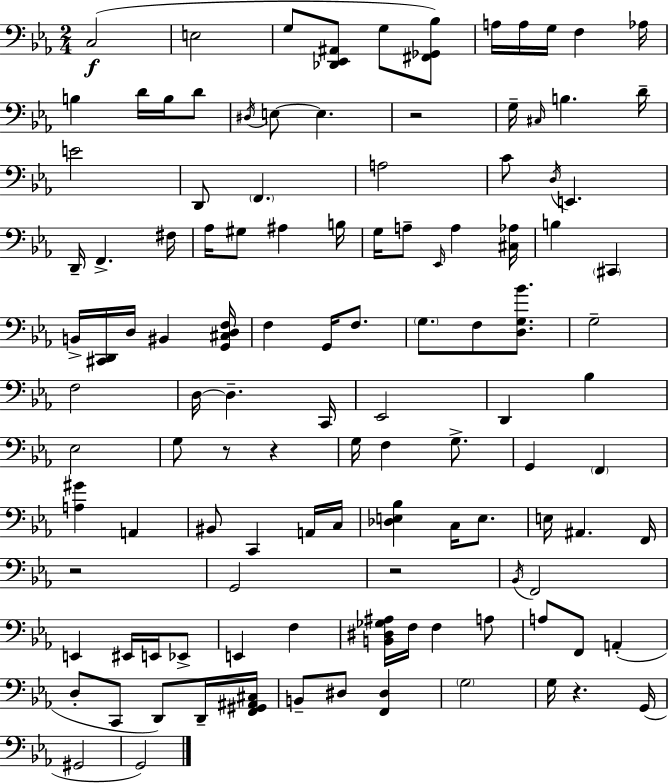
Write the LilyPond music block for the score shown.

{
  \clef bass
  \numericTimeSignature
  \time 2/4
  \key ees \major
  c2(\f | e2 | g8 <des, ees, ais,>8 g8 <fis, ges, bes>8) | a16 a16 g16 f4 aes16 | \break b4 d'16 b16 d'8 | \acciaccatura { dis16 } e8~ e4. | r2 | g16-- \grace { cis16 } b4. d'16-- | \break e'2 | d,8 \parenthesize f,4. | a2 | c'8 \acciaccatura { d16 } e,4. | \break d,16-- f,4.-> fis16 | aes16 gis8 ais4 b16 | g16 a8-- \grace { ees,16 } a4 <cis aes>16 | b4 \parenthesize cis,4 | \break b,16-> <cis, d,>16 d16 bis,4 <g, cis d f>16 | f4 g,16 f8. | \parenthesize g8. f8 <d g bes'>8. | g2-- | \break f2 | d16~ d4.-- c,16 | ees,2 | d,4 bes4 | \break ees2 | g8 r8 r4 | g16 f4 g8.-> | g,4 \parenthesize f,4 | \break <a gis'>4 a,4 | bis,8 c,4 a,16 c16 | <des e bes>4 c16 e8. | e16 ais,4. f,16 | \break r2 | g,2 | r2 | \acciaccatura { bes,16 } f,2 | \break e,4 eis,16 e,16 ees,8-> | e,4 f4 | <b, dis ges ais>16 f16 f4 a8 | a8 f,8 a,4-.( | \break d8-. c,8 d,8) d,16-- <f, gis, ais, cis>16 | b,8-- dis8 <f, dis>4 | \parenthesize g2 | g16 r4. g,16( | \break gis,2 | g,2) | \bar "|."
}